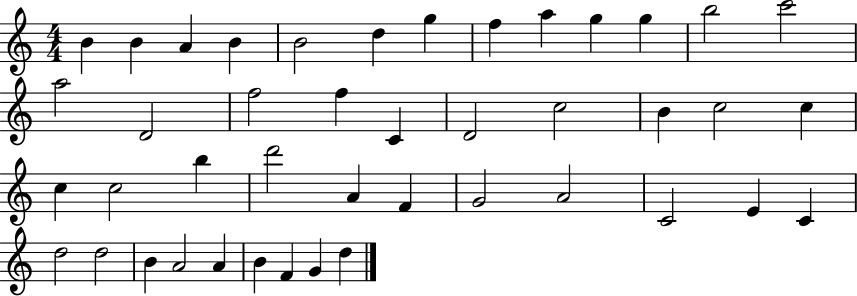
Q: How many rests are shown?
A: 0